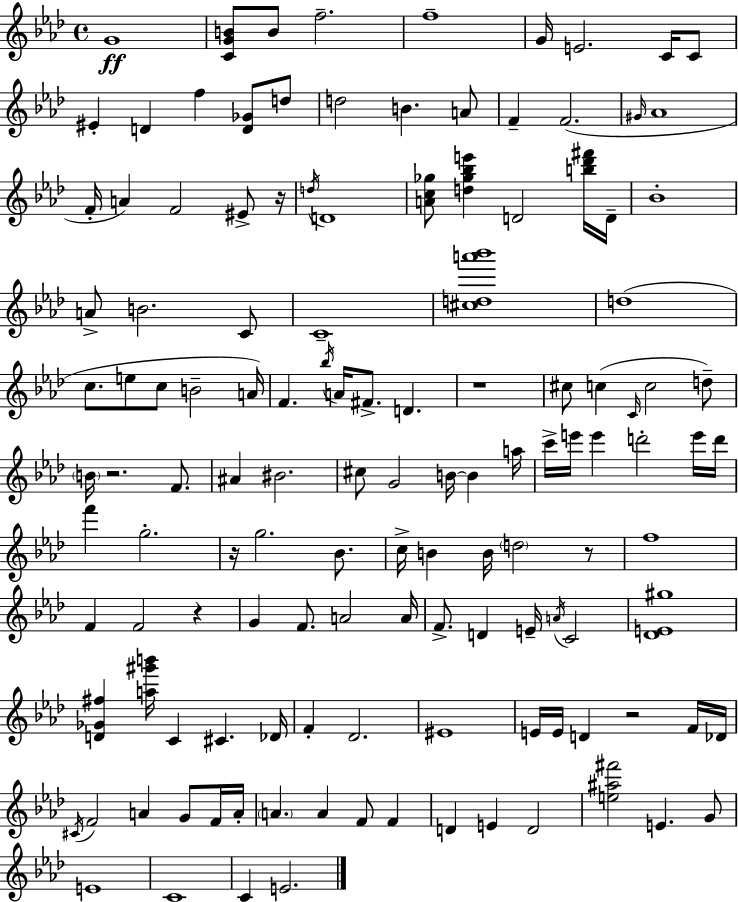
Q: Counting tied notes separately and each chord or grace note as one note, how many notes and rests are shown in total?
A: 130